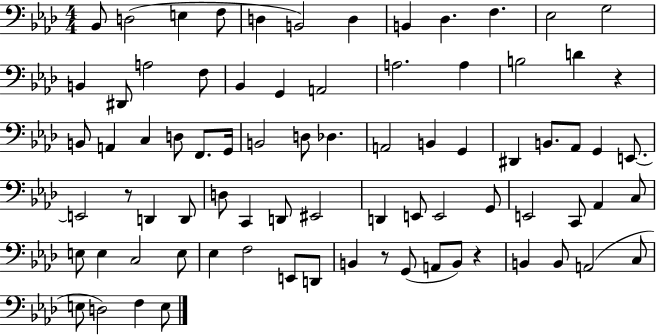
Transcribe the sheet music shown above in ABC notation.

X:1
T:
M:4/4
L:1/8
K:Ab clef=bass
B,, (=D,4 =E,2 F, | =D,2 =B,,4) =D,2 | =B,,2 D,3 F,3 | E,4 G,4 |
=B,,2 ^D,, =A,4 F, | B,,2 G,,2 =A,,4 | =A,6 =A,2 | =B,4 =D2 z2 |
=B,, =A,,2 C,2 =D, F,,3/2 G,,/2 | =B,,4 =D, _D,3 | =A,,4 =B,,2 G,,2 | ^D,,2 =B,,3/2 A,, G,,2 =E,,3/2- |
=E,,4 z =D,,2 =D,, | =D, C,,2 =D,, ^E,,4 | =D,,2 =E,, =E,,4 G,, | =E,,4 C,, A,,2 C, |
=E, =E,2 C,4 =E, | E,2 F,4 =E,, =D,, | =B,,2 z (G,, =A,, =B,,) z2 | =B,,2 =B,, (=A,,4 C, |
=E, =D,4) F,2 =E, |]